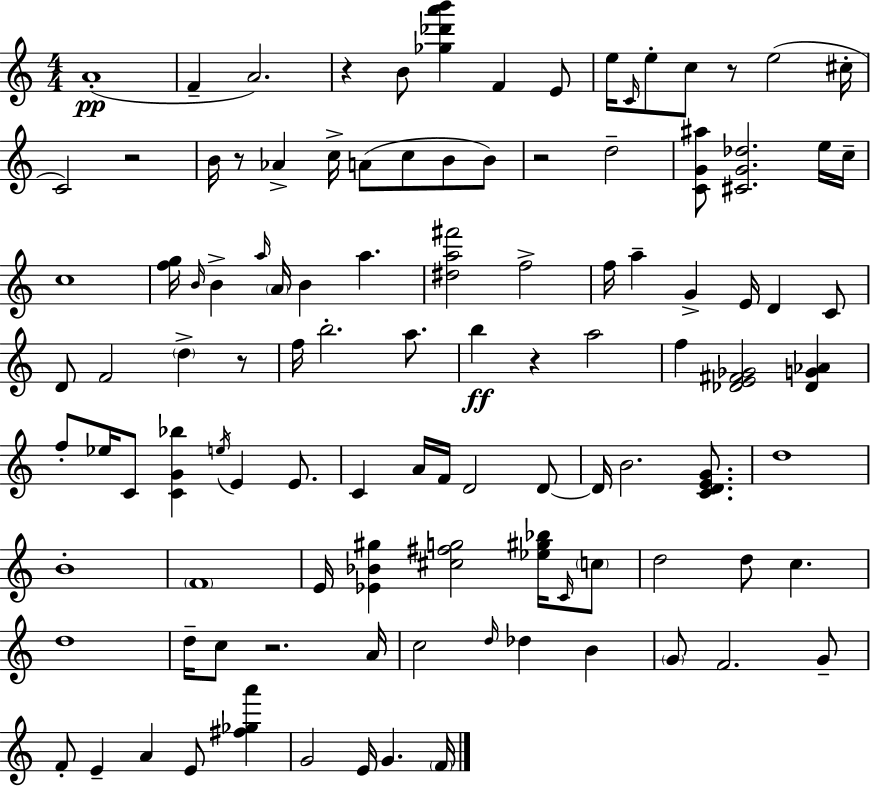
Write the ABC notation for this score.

X:1
T:
M:4/4
L:1/8
K:Am
(!pp!.A8 | !tenuto!F2 A6) | z2 B [_g_d'a'b']2 F2 E | e/2 {C/2} .e c z (e4 .^c/2 |
C4) z4 | B/2 z !accent!_A2 !accent!c/2 (=A c B B) | z4 !tenuto!d4 | [CG^a] [^CG_d]6 e/2 !tenuto!=c/2 |
c8 | [fg]/2 {B/2} !accent!B2 {a/2} A/2 B2 a3 | [^da^f']4 !accent!=f4 | f/2 !tenuto!a2 !accent!G2 E/2 D2 C |
D F4 !accent!d2 z | f/2 .b6 a3/2 | !ff!b2 z2 a4 | f2 [_DE^F_G]4 [_D=G_A]2 |
.f _e/2 C [CG_b]2 {/=e/2} =E2 =E3/2 | C2 A/2 F/2 D4 D- | D/2 B6 [CDEG]3/2 | d8 |
.B8 | F8 | E/2 [_E_B^g]2 [^c^f=g]4 [_e^g_b]/2 {=C/2} =c | d4 d c3 |
d8 | !tenuto!d/2 c z6 A/2 | c4 {d/2} _d2 B2 | G F6 !tenuto!G |
.F !tenuto!E2 A2 E [^f_ga']2 | G4 E/2 G3 F/2 |]